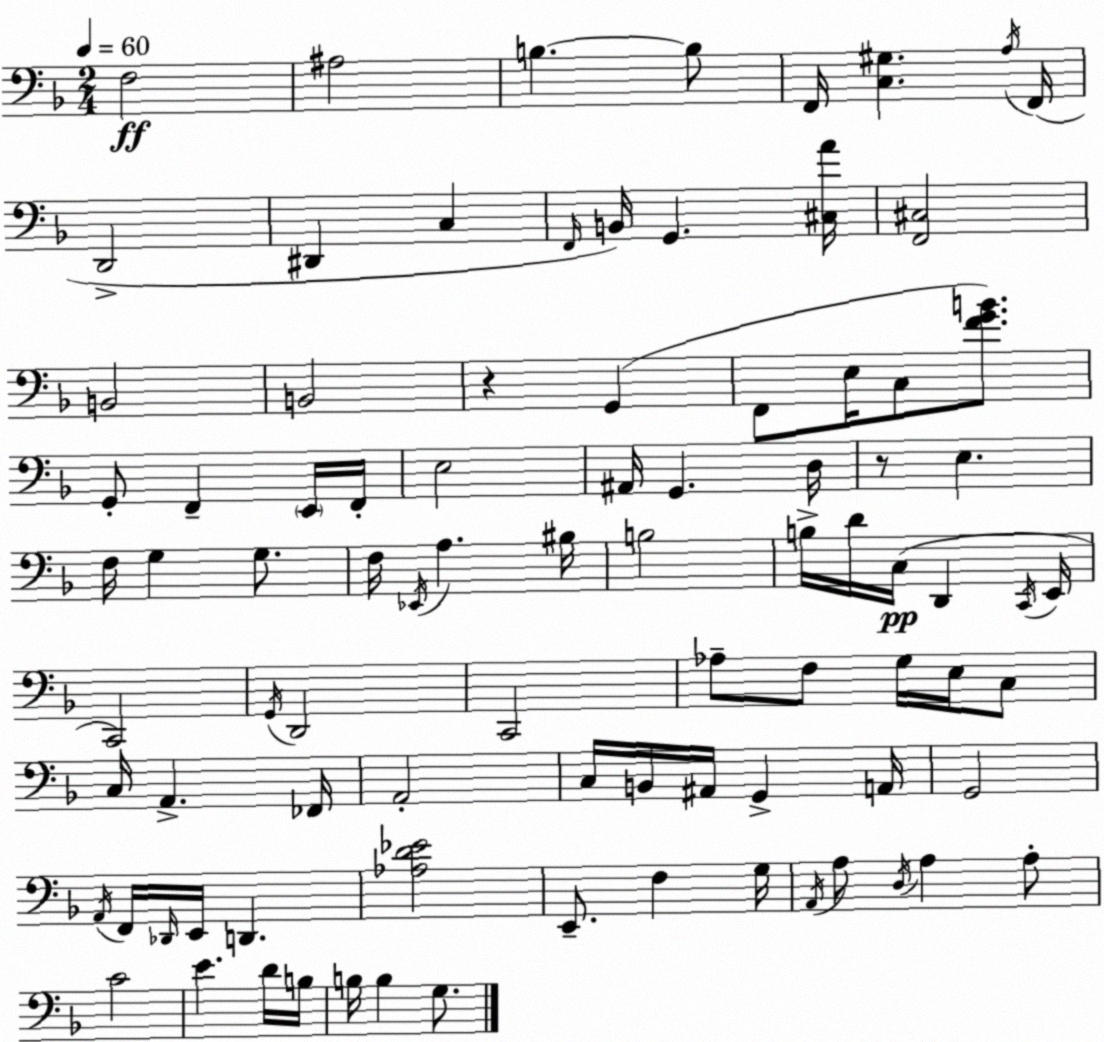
X:1
T:
M:2/4
L:1/8
Q:1/4=60
K:Dm clef=bass
!ff!F,4 | ^A,4 | =B,3- =B, | F,,/2 [C,^G,]3 {/A,/2} (F,,/2 |
!accent!D,,4 | ^D,,2 C,2 | {F,,/2} =B,,/2) G,,3 [^C,A]/2 | [F,,^C,]4 |
=B,,4 | =B,,4 | z2 (G,,2 | F,, E,/2 C, [FG=B]3/2) |
.G,, !tenuto!F,,2 E,,/2 .F,,/2 | E,4 | ^A,,/2 G,,3 D,/2 | z E,3 |
F,/2 G,2 G,3/2 | F,/2 {/_E,,/2} A,3 ^B,/2 | =B,4 | !accent!=B,/2 D/2 (!pp!C,/2 D,,2 {/C,,/2} E,,/2 |
C,,4) | {/G,,/2} D,,4 | C,,4 | !tenuto!_A, F, G,/2 E,/2 C, |
C,/2 !accent!A,,3 _F,,/2 | .A,,4 | C,/2 =B,,/2 ^A,,/2 !accent!G,,2 =A,,/2 | G,,4 |
{/A,,/2} F,,/2 {_D,,/2} E,,/2 =D,,3 | [_A,D_E]4 | !tenuto!E,,3/2 F,2 G,/2 | {/A,,/2} A, {/D,/2} A,2 .A, |
C4 | E3 D/2 =B,/2 | =B,/2 =B,2 G,3/2 |]